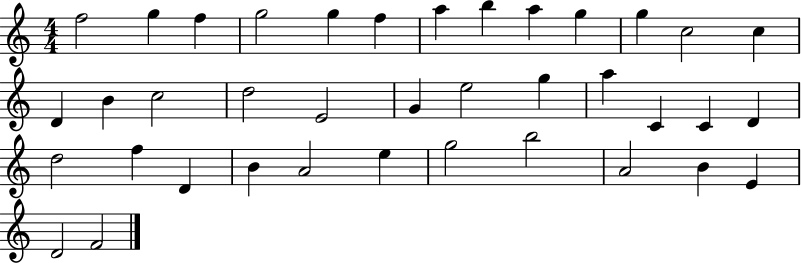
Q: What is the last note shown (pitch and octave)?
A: F4